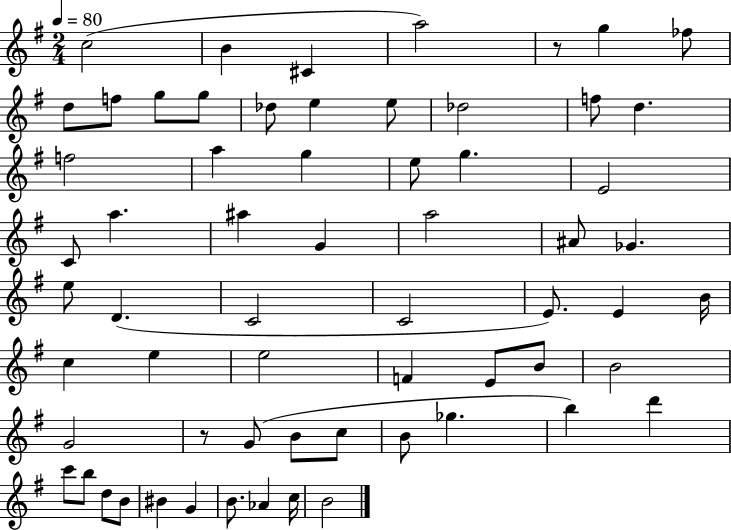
C5/h B4/q C#4/q A5/h R/e G5/q Fb5/e D5/e F5/e G5/e G5/e Db5/e E5/q E5/e Db5/h F5/e D5/q. F5/h A5/q G5/q E5/e G5/q. E4/h C4/e A5/q. A#5/q G4/q A5/h A#4/e Gb4/q. E5/e D4/q. C4/h C4/h E4/e. E4/q B4/s C5/q E5/q E5/h F4/q E4/e B4/e B4/h G4/h R/e G4/e B4/e C5/e B4/e Gb5/q. B5/q D6/q C6/e B5/e D5/e B4/e B#4/q G4/q B4/e. Ab4/q C5/s B4/h